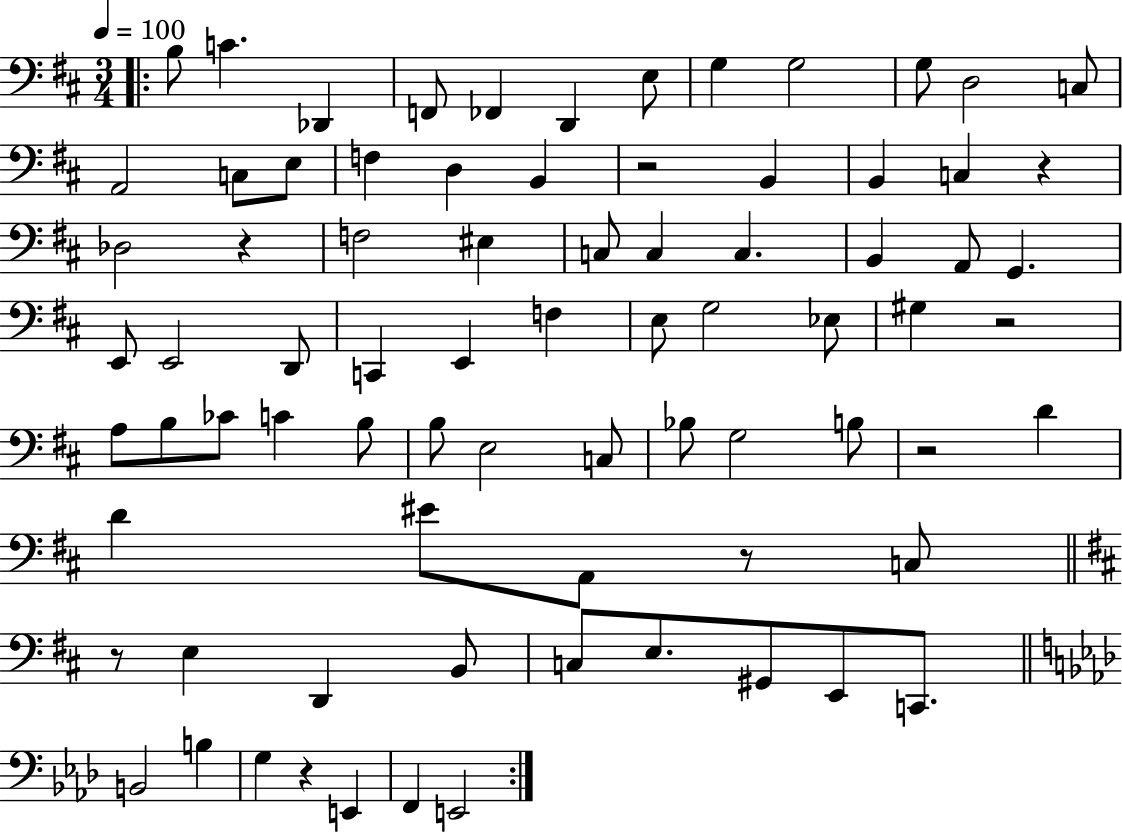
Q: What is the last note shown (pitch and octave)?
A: E2